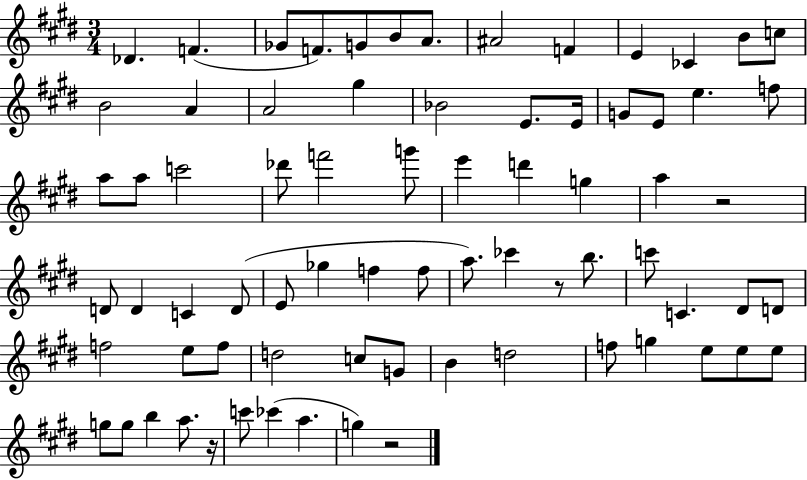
Db4/q. F4/q. Gb4/e F4/e. G4/e B4/e A4/e. A#4/h F4/q E4/q Cb4/q B4/e C5/e B4/h A4/q A4/h G#5/q Bb4/h E4/e. E4/s G4/e E4/e E5/q. F5/e A5/e A5/e C6/h Db6/e F6/h G6/e E6/q D6/q G5/q A5/q R/h D4/e D4/q C4/q D4/e E4/e Gb5/q F5/q F5/e A5/e. Cb6/q R/e B5/e. C6/e C4/q. D#4/e D4/e F5/h E5/e F5/e D5/h C5/e G4/e B4/q D5/h F5/e G5/q E5/e E5/e E5/e G5/e G5/e B5/q A5/e. R/s C6/e Cb6/q A5/q. G5/q R/h